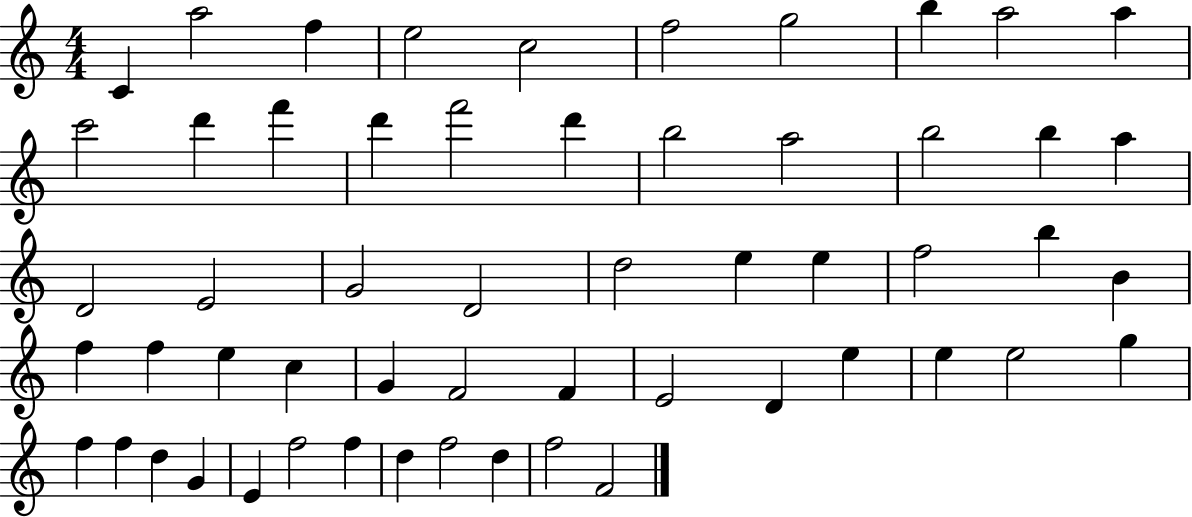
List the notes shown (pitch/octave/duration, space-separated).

C4/q A5/h F5/q E5/h C5/h F5/h G5/h B5/q A5/h A5/q C6/h D6/q F6/q D6/q F6/h D6/q B5/h A5/h B5/h B5/q A5/q D4/h E4/h G4/h D4/h D5/h E5/q E5/q F5/h B5/q B4/q F5/q F5/q E5/q C5/q G4/q F4/h F4/q E4/h D4/q E5/q E5/q E5/h G5/q F5/q F5/q D5/q G4/q E4/q F5/h F5/q D5/q F5/h D5/q F5/h F4/h